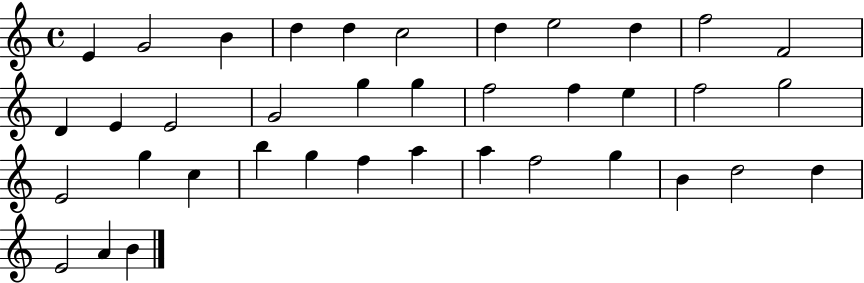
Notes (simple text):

E4/q G4/h B4/q D5/q D5/q C5/h D5/q E5/h D5/q F5/h F4/h D4/q E4/q E4/h G4/h G5/q G5/q F5/h F5/q E5/q F5/h G5/h E4/h G5/q C5/q B5/q G5/q F5/q A5/q A5/q F5/h G5/q B4/q D5/h D5/q E4/h A4/q B4/q